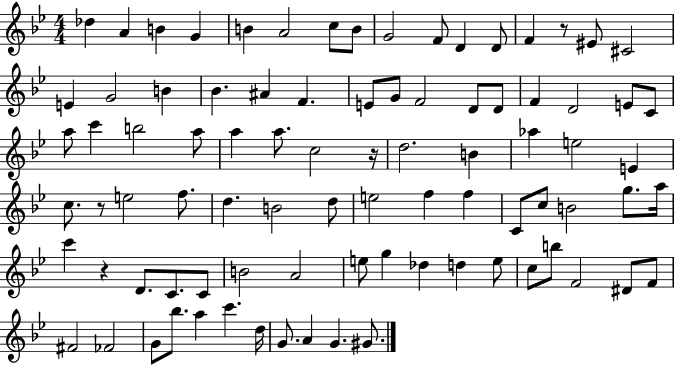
X:1
T:
M:4/4
L:1/8
K:Bb
_d2 A2 =B2 G2 | =B2 A4 c =B | G4 F D2 D | F2 z ^E ^C4 |
=E2 G4 =B2 | B3 ^A2 F3 | =E G F4 D D | F2 D4 =E C |
a c'2 =b4 a | a2 a3/2 c4 z/2 | d6 =B2 | _a2 =e4 =E2 |
c3/2 z =e4 f3/2 | d3 =B4 d | =e4 f2 f2 | C c =B4 g3/2 a/2 |
c'2 z2 D3/2 C3/2 C | =B4 A4 | =e g2 _d2 =d2 =e | c =b F4 ^D F |
^F4 _F4 | G b3/2 a2 c'3 d/2 | G3/2 A2 G3 ^G3/2 |]